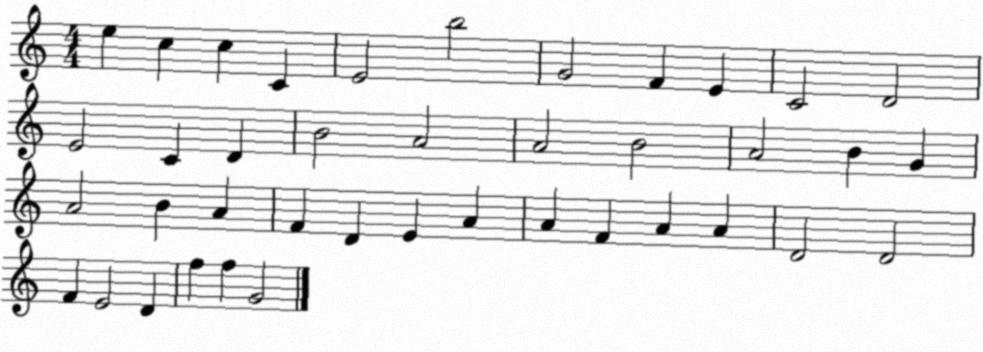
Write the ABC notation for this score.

X:1
T:
M:4/4
L:1/8
K:C
e2 c2 c2 C2 | E4 b4 | G4 F2 E2 | C4 D4 |
E4 C2 D2 | B4 A4 | A4 B4 | A4 B2 G2 |
A4 B2 A2 | F2 D2 E2 A2 | A2 F2 A2 A2 | D4 D4 |
F2 E4 D2 | f2 f2 G4 |]